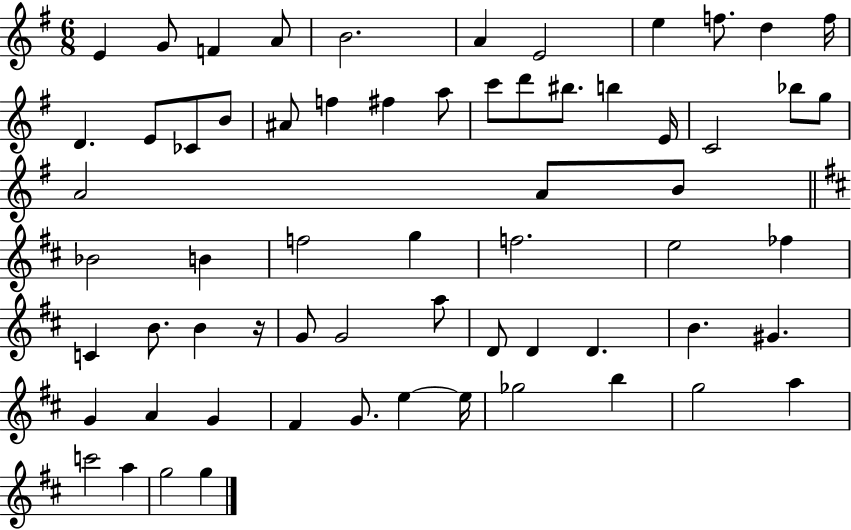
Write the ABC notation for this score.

X:1
T:
M:6/8
L:1/8
K:G
E2 G =F2 A | B6 | A2 E4 | e2 =f3/2 d2 =f/2 |
D3 E _C B | ^A =f2 ^f2 =a | c' d' ^b3/2 =b2 E/2 | C4 _b g |
A4 A B ||
K:D
_B4 =B2 | =f4 g2 | =f6 | e4 _f2 |
=C2 B3/2 B2 z/2 | G G4 a | D D2 D3 | B3 ^G3 |
G2 A2 G2 | F2 G3/2 e2- e/2 | _g4 b2 | g4 a2 |
=c'4 a2 | g4 g2 |]